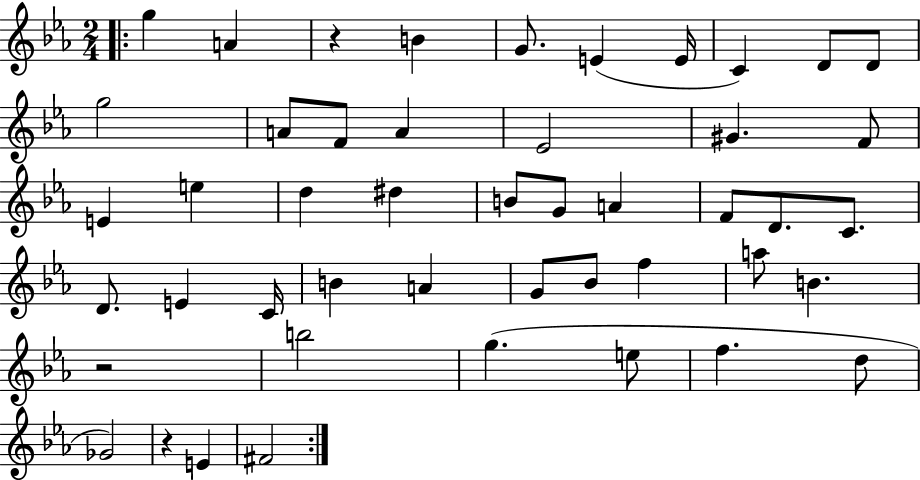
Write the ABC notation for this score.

X:1
T:
M:2/4
L:1/8
K:Eb
|: g2 =A2 | z2 =B2 | G3/2 (=E2 =E/2 | C2) D D |
g4 | =A F =A2 | E4 | ^G3 F |
=E2 =e2 | d2 ^d2 | =B G =A2 | F D3/2 C3/2 |
D3/2 =E2 C/2 | =B2 =A2 | G B f2 | =a =B3 |
z4 | =b4 | (g3 =e | f3 d |
_G4) | z2 =E2 | ^F4 :|